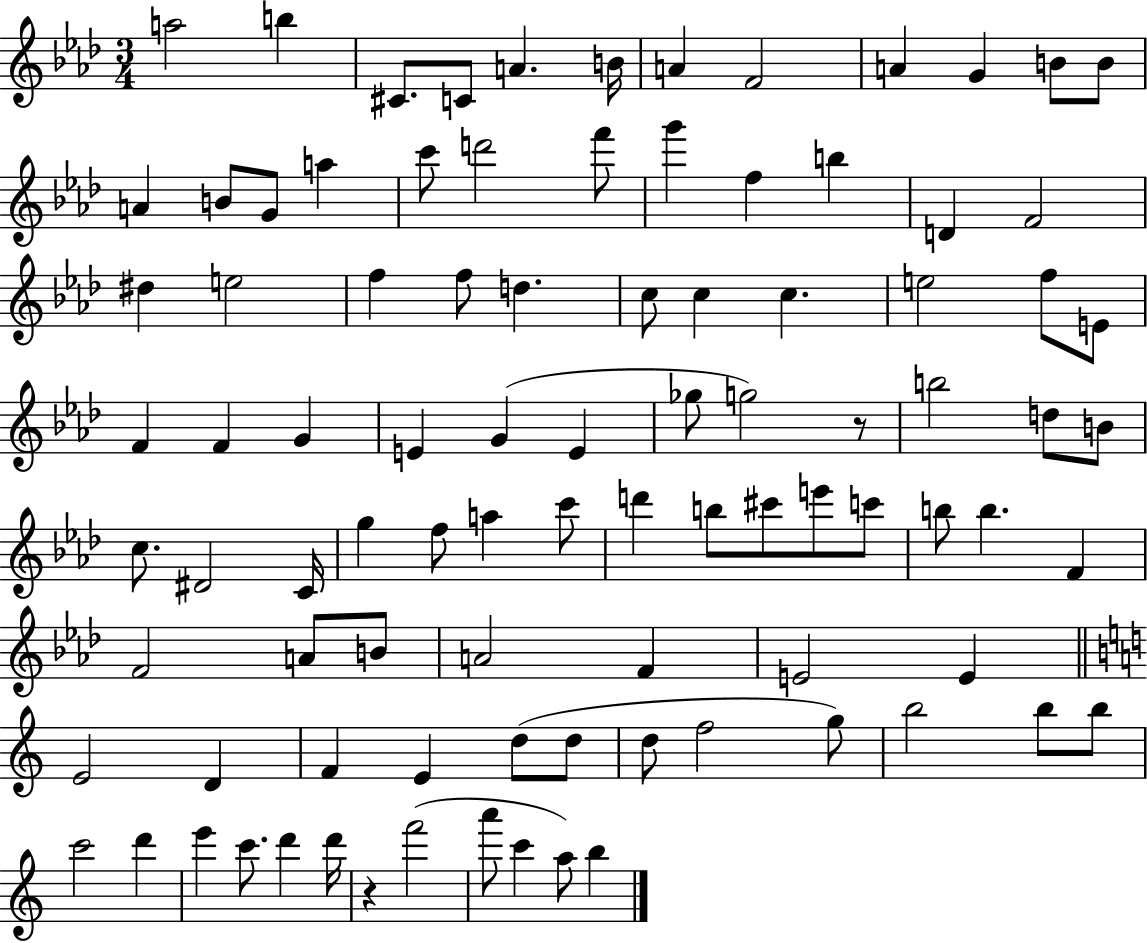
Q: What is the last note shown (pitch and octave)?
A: B5